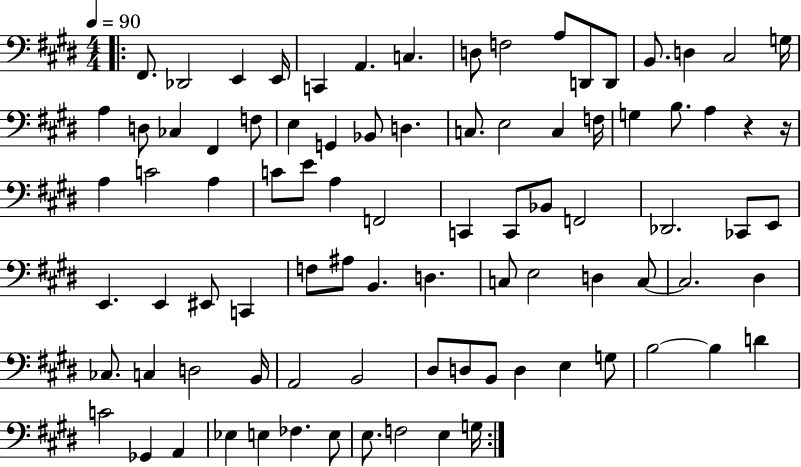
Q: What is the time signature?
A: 4/4